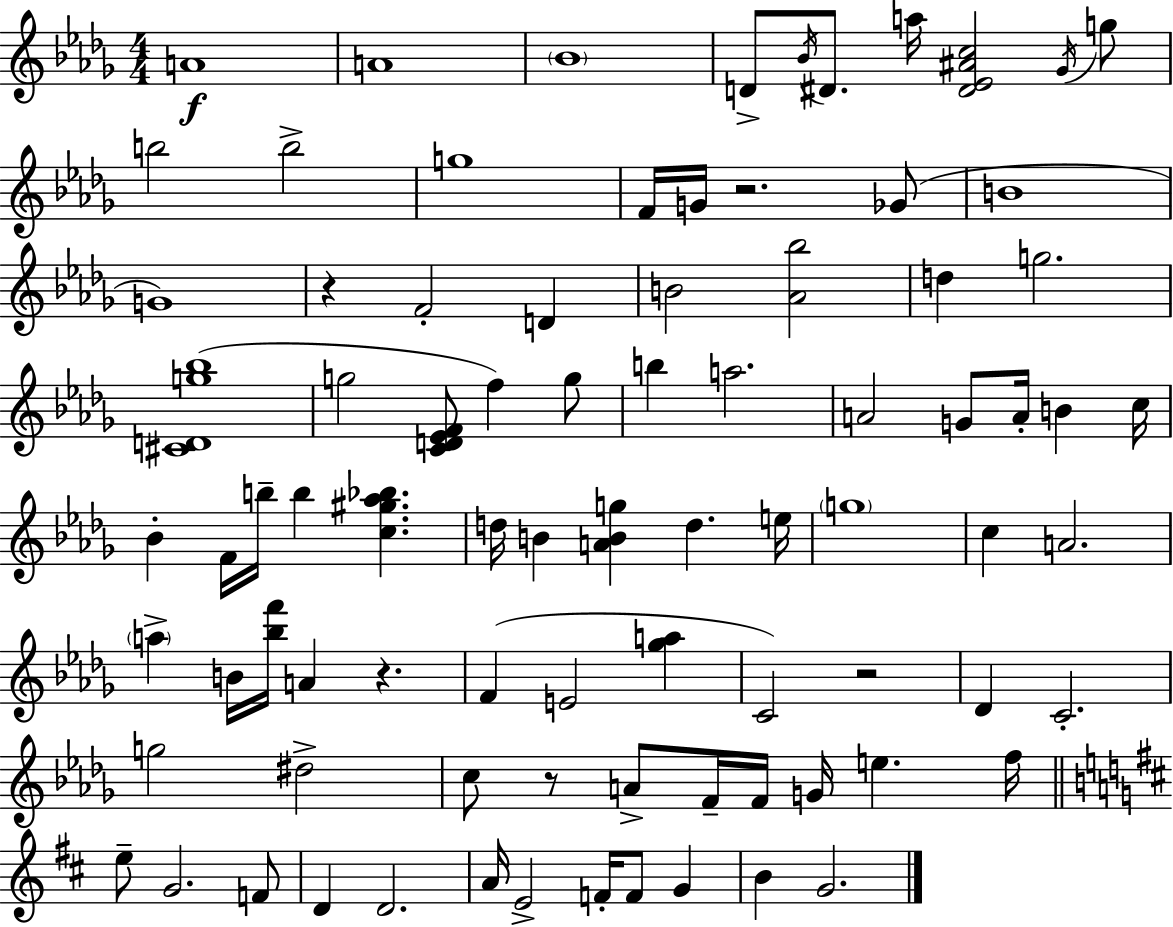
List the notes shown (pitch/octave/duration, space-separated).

A4/w A4/w Bb4/w D4/e {Bb4/s} D#4/e. A5/s [D#4,Eb4,A#4,C5]/h {Gb4/s} G5/e B5/h B5/h G5/w F4/s G4/s R/h. Gb4/e B4/w G4/w R/q F4/h D4/q B4/h [Ab4,Bb5]/h D5/q G5/h. [C#4,D4,G5,Bb5]/w G5/h [C4,D4,Eb4,F4]/e F5/q G5/e B5/q A5/h. A4/h G4/e A4/s B4/q C5/s Bb4/q F4/s B5/s B5/q [C5,G#5,Ab5,Bb5]/q. D5/s B4/q [A4,B4,G5]/q D5/q. E5/s G5/w C5/q A4/h. A5/q B4/s [Bb5,F6]/s A4/q R/q. F4/q E4/h [Gb5,A5]/q C4/h R/h Db4/q C4/h. G5/h D#5/h C5/e R/e A4/e F4/s F4/s G4/s E5/q. F5/s E5/e G4/h. F4/e D4/q D4/h. A4/s E4/h F4/s F4/e G4/q B4/q G4/h.